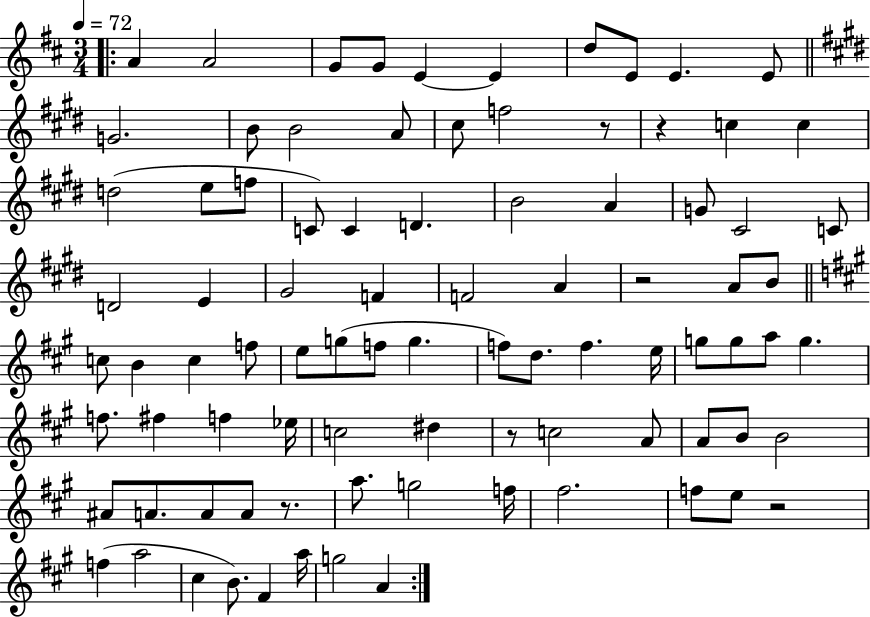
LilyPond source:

{
  \clef treble
  \numericTimeSignature
  \time 3/4
  \key d \major
  \tempo 4 = 72
  \repeat volta 2 { \bar ".|:" a'4 a'2 | g'8 g'8 e'4~ e'4 | d''8 e'8 e'4. e'8 | \bar "||" \break \key e \major g'2. | b'8 b'2 a'8 | cis''8 f''2 r8 | r4 c''4 c''4 | \break d''2( e''8 f''8 | c'8) c'4 d'4. | b'2 a'4 | g'8 cis'2 c'8 | \break d'2 e'4 | gis'2 f'4 | f'2 a'4 | r2 a'8 b'8 | \break \bar "||" \break \key a \major c''8 b'4 c''4 f''8 | e''8 g''8( f''8 g''4. | f''8) d''8. f''4. e''16 | g''8 g''8 a''8 g''4. | \break f''8. fis''4 f''4 ees''16 | c''2 dis''4 | r8 c''2 a'8 | a'8 b'8 b'2 | \break ais'8 a'8. a'8 a'8 r8. | a''8. g''2 f''16 | fis''2. | f''8 e''8 r2 | \break f''4( a''2 | cis''4 b'8.) fis'4 a''16 | g''2 a'4 | }
}